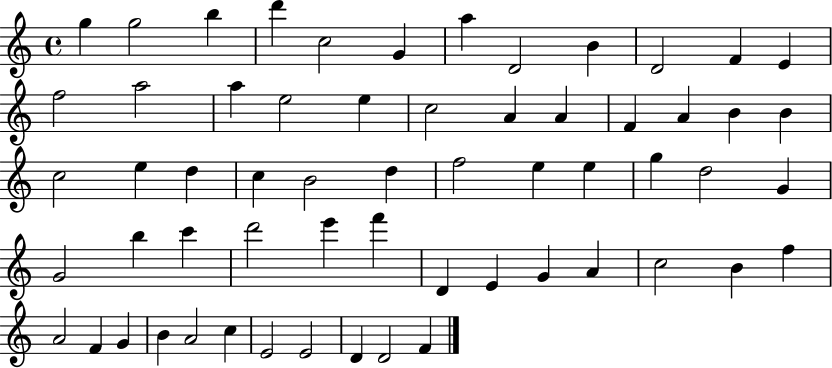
G5/q G5/h B5/q D6/q C5/h G4/q A5/q D4/h B4/q D4/h F4/q E4/q F5/h A5/h A5/q E5/h E5/q C5/h A4/q A4/q F4/q A4/q B4/q B4/q C5/h E5/q D5/q C5/q B4/h D5/q F5/h E5/q E5/q G5/q D5/h G4/q G4/h B5/q C6/q D6/h E6/q F6/q D4/q E4/q G4/q A4/q C5/h B4/q F5/q A4/h F4/q G4/q B4/q A4/h C5/q E4/h E4/h D4/q D4/h F4/q